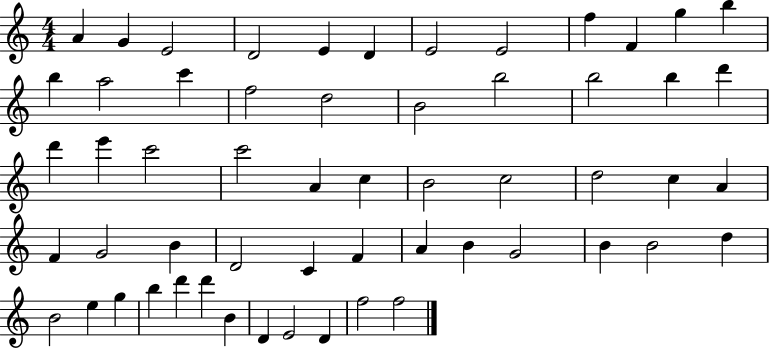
{
  \clef treble
  \numericTimeSignature
  \time 4/4
  \key c \major
  a'4 g'4 e'2 | d'2 e'4 d'4 | e'2 e'2 | f''4 f'4 g''4 b''4 | \break b''4 a''2 c'''4 | f''2 d''2 | b'2 b''2 | b''2 b''4 d'''4 | \break d'''4 e'''4 c'''2 | c'''2 a'4 c''4 | b'2 c''2 | d''2 c''4 a'4 | \break f'4 g'2 b'4 | d'2 c'4 f'4 | a'4 b'4 g'2 | b'4 b'2 d''4 | \break b'2 e''4 g''4 | b''4 d'''4 d'''4 b'4 | d'4 e'2 d'4 | f''2 f''2 | \break \bar "|."
}